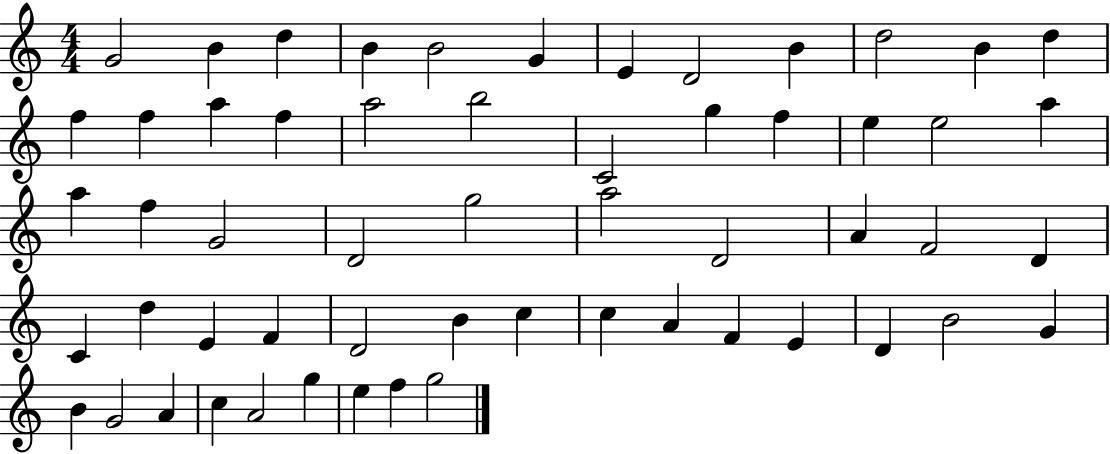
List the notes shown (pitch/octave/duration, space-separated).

G4/h B4/q D5/q B4/q B4/h G4/q E4/q D4/h B4/q D5/h B4/q D5/q F5/q F5/q A5/q F5/q A5/h B5/h C4/h G5/q F5/q E5/q E5/h A5/q A5/q F5/q G4/h D4/h G5/h A5/h D4/h A4/q F4/h D4/q C4/q D5/q E4/q F4/q D4/h B4/q C5/q C5/q A4/q F4/q E4/q D4/q B4/h G4/q B4/q G4/h A4/q C5/q A4/h G5/q E5/q F5/q G5/h